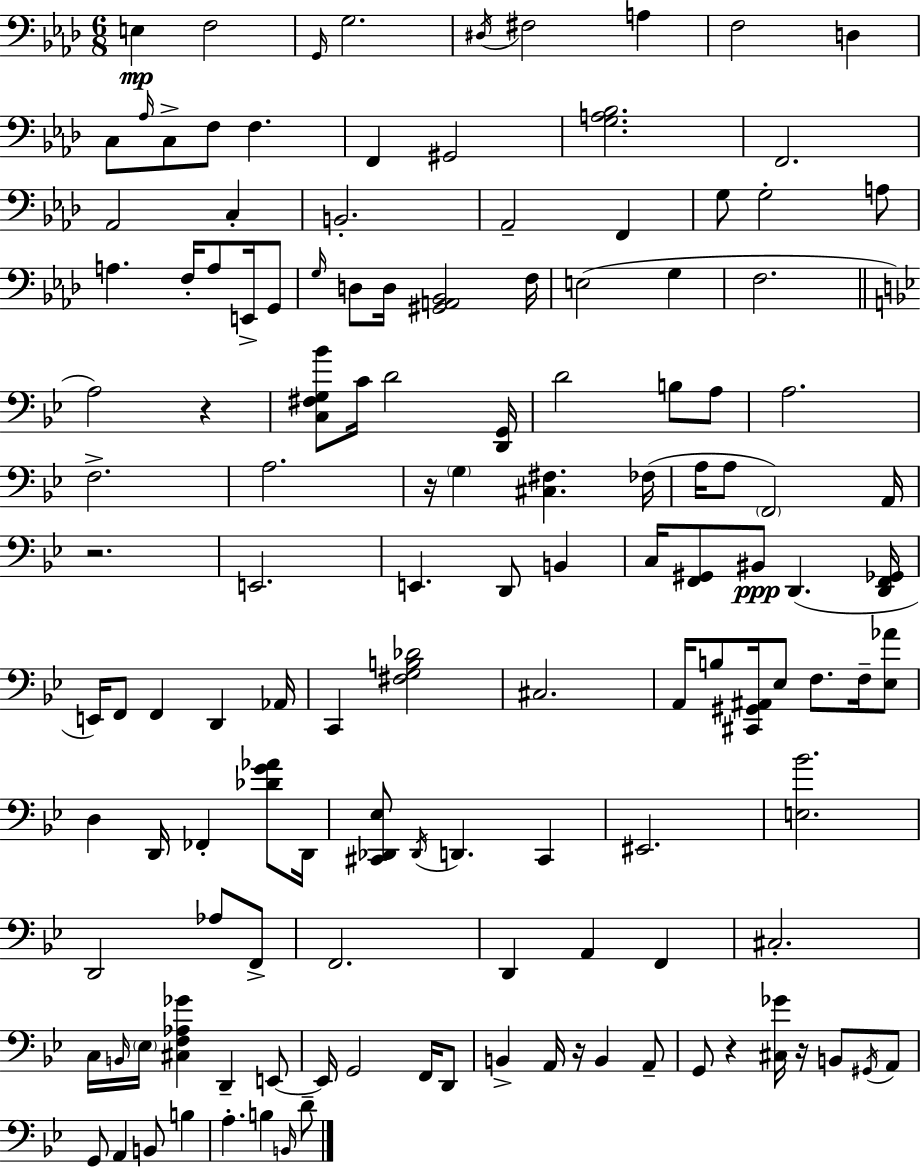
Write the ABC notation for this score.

X:1
T:
M:6/8
L:1/8
K:Ab clef=bass
!mp!=E,2 F,4 | {G,,/2} G,6 | {/^D,/2} ^F,4 =A,2 | F,4 =D,2 |
C, {A,/2} !accent!C, F, F,3 | F,,2 ^G,,4 | [G,=A,B,]6 | F,,6 |
A,,4 .C,2 | .=B,,6 | !tenuto!A,,4 F,,2 | G, .G,4 =A, |
=A,3 .F,/2 =A, !accent!=E,,/2 G,, | {G,/2} =D, =D,/2 [^G,,=A,,B,,]4 F,/2 | (=E,4 G,2 | F,6 ||
K:Bb clef=bass
A,4) z2 | [C,^F,G,B] C/2 D4 [D,,G,,]/2 | D4 =B, A, | A,6 |
!accent!F,6 | A,6 | z/2 G,2 [^C,^F,]3 (_F,/2 | A,/2 A, F,,4) A,,/2 |
z6 | =E,,6 | =E,,3 D,, =B,,2 | C,/2 [F,,^G,,] !ppp!^B,, (D,,3 [D,,F,,_G,,]/2 |
=E,,/2) F,, F,,2 D,,2 _A,,/2 | C,,2 [^F,G,=B,_D]4 | ^C,6 | A,,/2 =B, [^C,,^G,,^A,,]/2 E, F,3/2 !tenuto!F,/2 [E,_A] |
D,2 D,,/2 ._F,,2 [_DG_A] =D,,/2 | [^C,,_D,,E,] {/_D,,/2} =D,,3 ^C,,2 | ^E,,6 | [=E,B]6 |
D,,4 _A, !accent!F,, | F,,6 | D,,2 A,,2 F,,2 | .^C,6 |
C,/2 {=B,,/2} E,/2 [^C,F,_A,_G]2 !tenuto!D,,2 =E,,- | =E,,/2 G,,4 F,,/2 D,, | !accent!=B,,2 A,,/2 z/2 =B,,2 !tenuto!A,, | G,, z2 [^C,_G]/2 z/2 =B,, {/^G,,/2} A,, |
G,, A,,2 =B,, =B,2 | .A,3 =B,2 {=B,,/2} !tenuto!D |]